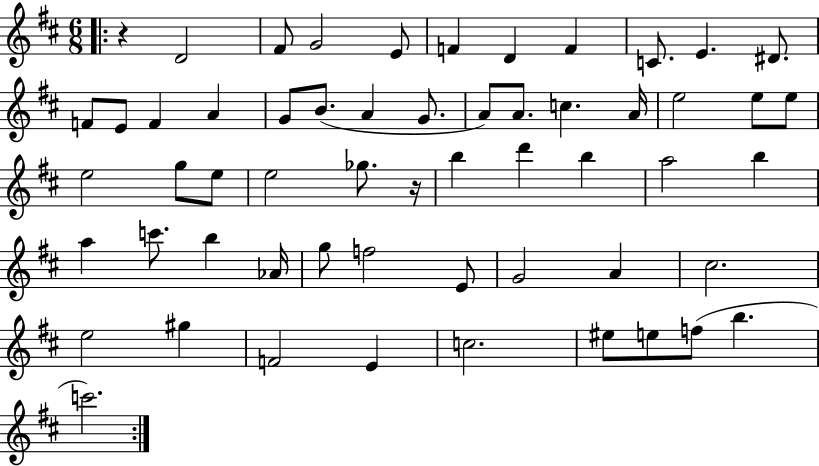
{
  \clef treble
  \numericTimeSignature
  \time 6/8
  \key d \major
  \repeat volta 2 { \bar ".|:" r4 d'2 | fis'8 g'2 e'8 | f'4 d'4 f'4 | c'8. e'4. dis'8. | \break f'8 e'8 f'4 a'4 | g'8 b'8.( a'4 g'8. | a'8) a'8. c''4. a'16 | e''2 e''8 e''8 | \break e''2 g''8 e''8 | e''2 ges''8. r16 | b''4 d'''4 b''4 | a''2 b''4 | \break a''4 c'''8. b''4 aes'16 | g''8 f''2 e'8 | g'2 a'4 | cis''2. | \break e''2 gis''4 | f'2 e'4 | c''2. | eis''8 e''8 f''8( b''4. | \break c'''2.) | }
}